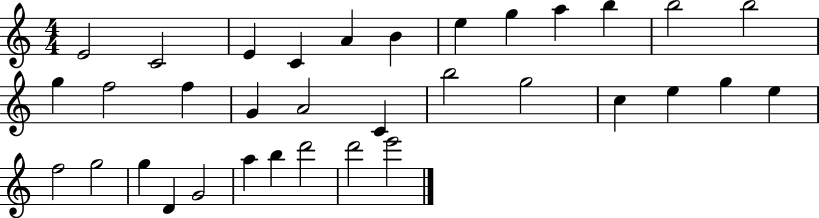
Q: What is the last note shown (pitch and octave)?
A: E6